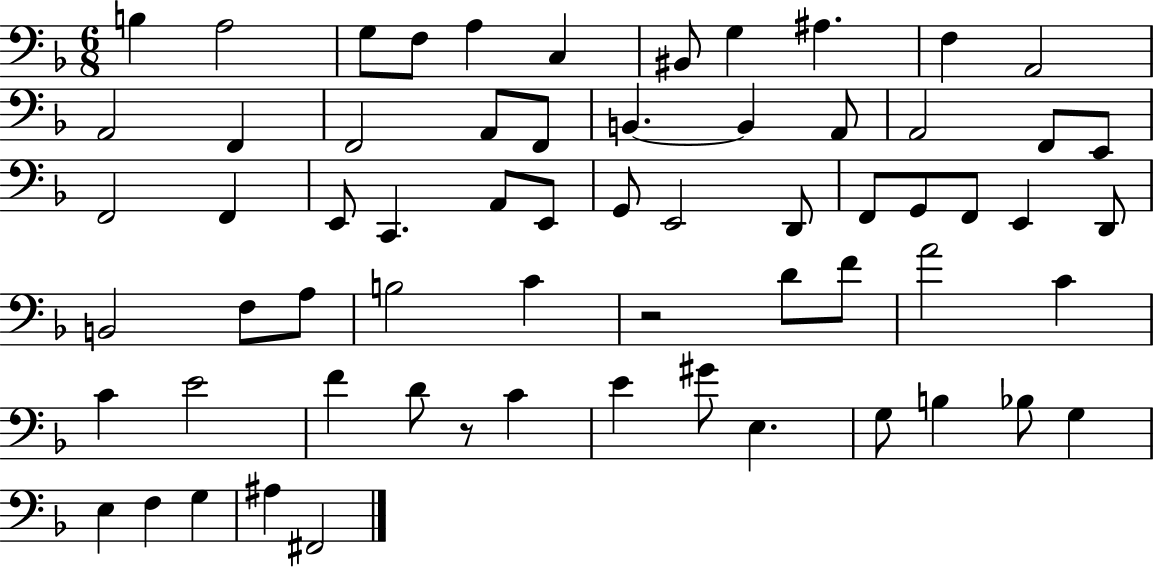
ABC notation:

X:1
T:
M:6/8
L:1/8
K:F clef=bass
=B,2 A,4 | G, F, A,2 C,2 | ^B,, G,2 ^A,3 | F,2 A,,4 |
A,,4 F,,2 | F,,4 A,, F,, | =B,,3- =B,,2 A,, | A,,4 F,, E,, |
F,,4 F,,2 | E,, C,,3 A,, E,, | G,, E,,4 D,, | F,, G,, F,, E,,2 D,, |
=B,,4 F, A, | =B,4 C2 | z4 D F | A4 C2 |
C2 E4 | F2 D z C2 | E2 ^G E,3 | G, =B,2 _B, G,2 |
E,2 F,2 G,2 | ^A,2 ^F,,4 |]